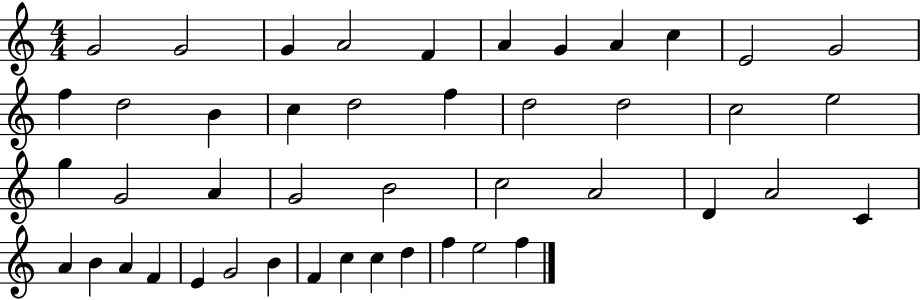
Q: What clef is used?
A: treble